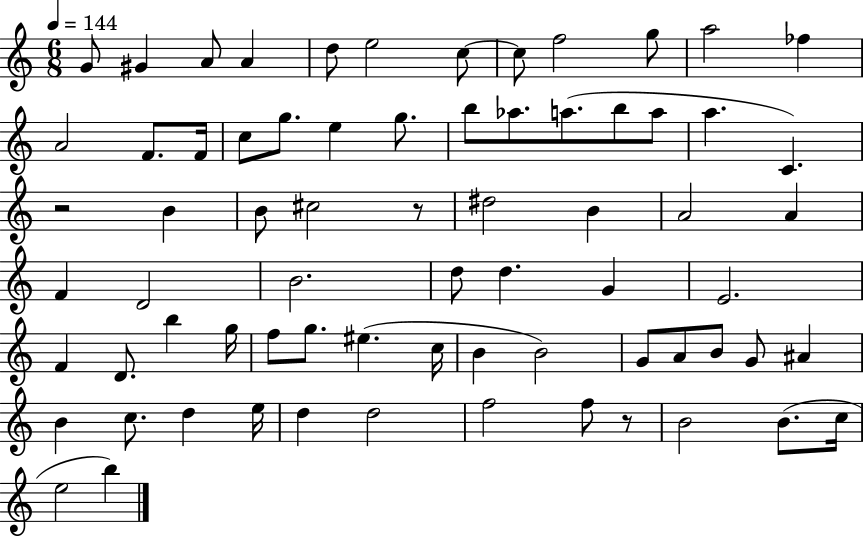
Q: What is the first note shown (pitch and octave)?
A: G4